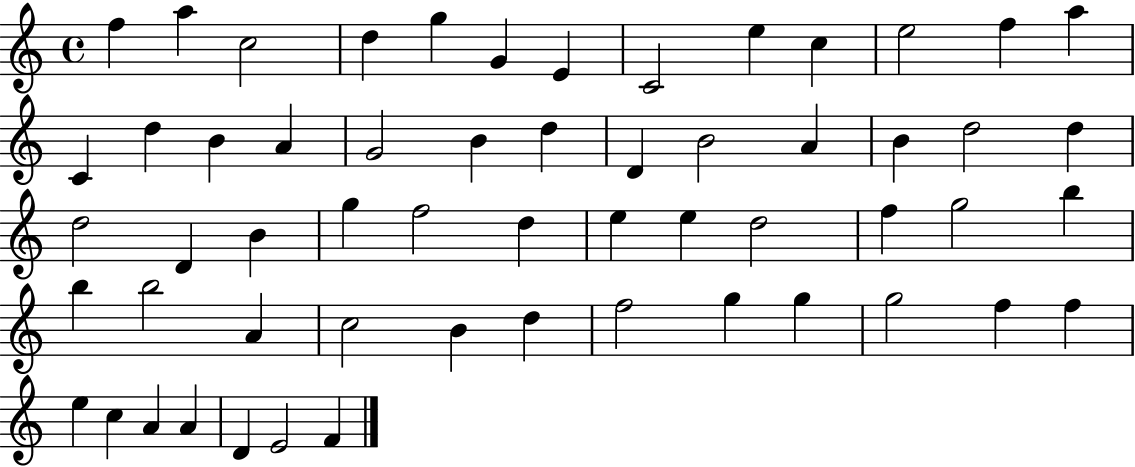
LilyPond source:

{
  \clef treble
  \time 4/4
  \defaultTimeSignature
  \key c \major
  f''4 a''4 c''2 | d''4 g''4 g'4 e'4 | c'2 e''4 c''4 | e''2 f''4 a''4 | \break c'4 d''4 b'4 a'4 | g'2 b'4 d''4 | d'4 b'2 a'4 | b'4 d''2 d''4 | \break d''2 d'4 b'4 | g''4 f''2 d''4 | e''4 e''4 d''2 | f''4 g''2 b''4 | \break b''4 b''2 a'4 | c''2 b'4 d''4 | f''2 g''4 g''4 | g''2 f''4 f''4 | \break e''4 c''4 a'4 a'4 | d'4 e'2 f'4 | \bar "|."
}